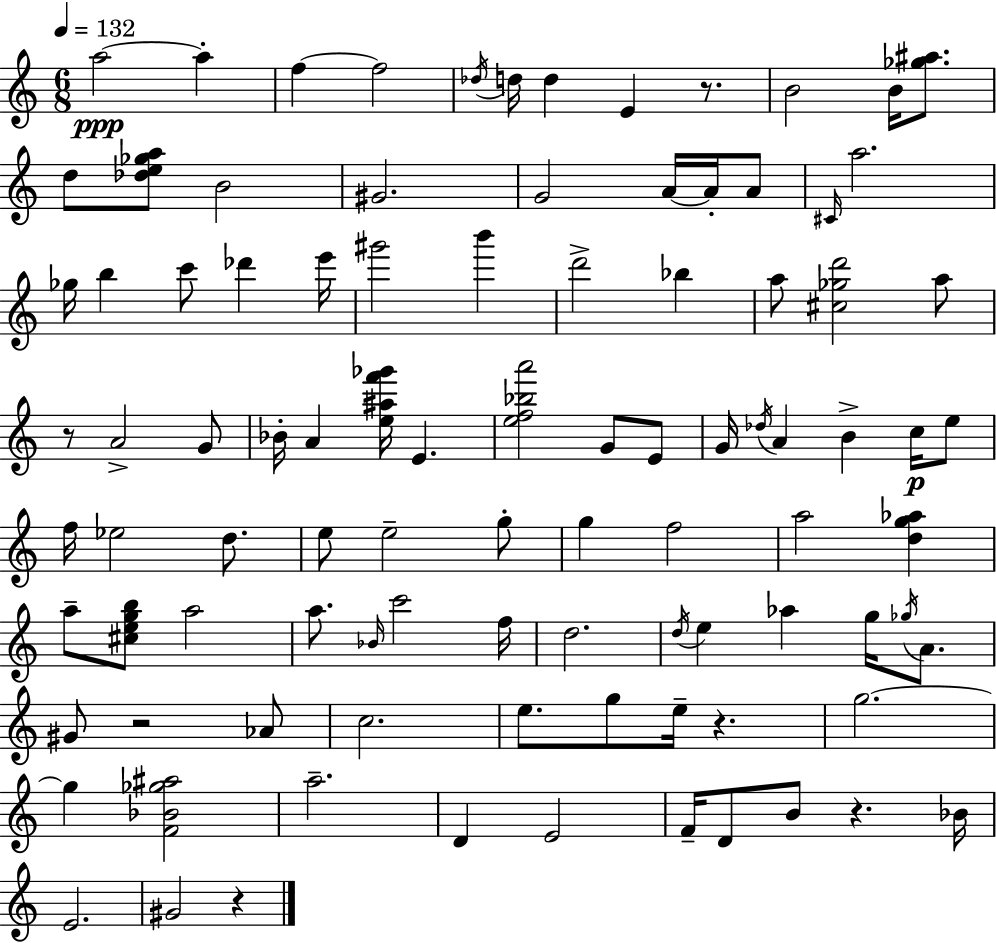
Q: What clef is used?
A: treble